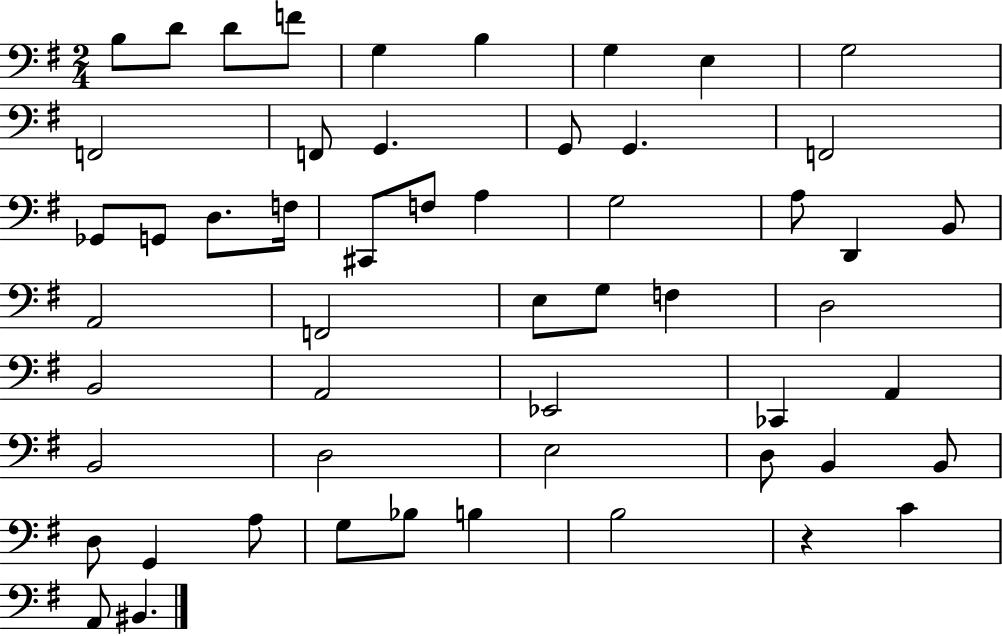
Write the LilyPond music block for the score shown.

{
  \clef bass
  \numericTimeSignature
  \time 2/4
  \key g \major
  b8 d'8 d'8 f'8 | g4 b4 | g4 e4 | g2 | \break f,2 | f,8 g,4. | g,8 g,4. | f,2 | \break ges,8 g,8 d8. f16 | cis,8 f8 a4 | g2 | a8 d,4 b,8 | \break a,2 | f,2 | e8 g8 f4 | d2 | \break b,2 | a,2 | ees,2 | ces,4 a,4 | \break b,2 | d2 | e2 | d8 b,4 b,8 | \break d8 g,4 a8 | g8 bes8 b4 | b2 | r4 c'4 | \break a,8 bis,4. | \bar "|."
}